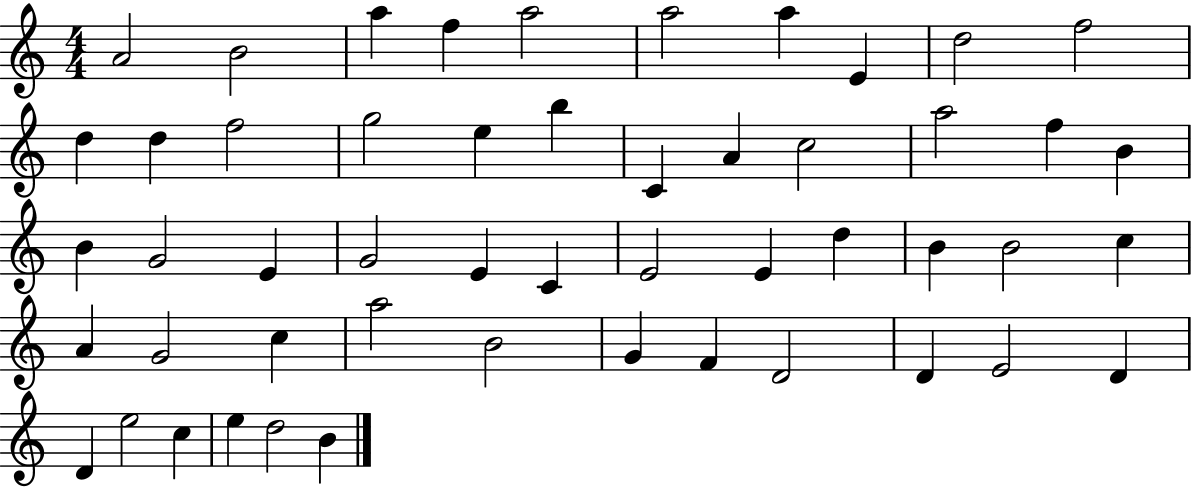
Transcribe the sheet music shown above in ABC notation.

X:1
T:
M:4/4
L:1/8
K:C
A4 B4 | a2 f2 a4 | a4 a2 E2 | d4 f4 |
d2 d2 f4 | g4 e2 b2 | C2 A2 c4 | a4 f2 B2 |
B2 G4 E2 | G4 E2 C2 | E4 E2 d2 | B2 B4 c2 |
A2 G4 c2 | a4 B4 | G2 F2 D4 | D2 E4 D2 |
D2 e4 c2 | e2 d4 B2 |]